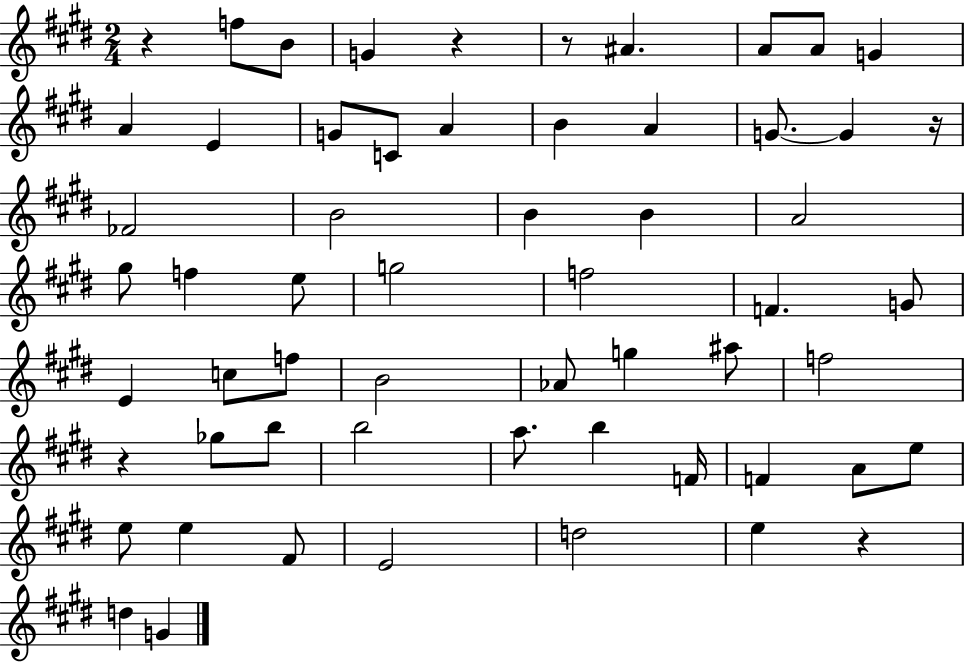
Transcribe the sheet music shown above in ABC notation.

X:1
T:
M:2/4
L:1/8
K:E
z2 =f B | =G2 z2 | z ^A3 | A A =G2 |
A2 E2 | =G =C A2 | B2 A2 | =G3/2- =G2 z/2 |
_F4 | B4 | B2 B2 | A4 |
g =f2 e | =g4 | =f4 | =F3 =G |
E2 =c =f | B4 | _A =g2 ^a | =f4 |
z2 _g b | b4 | a3/2 b2 =F/2 | =F2 A e |
e e2 F | E4 | =d4 | e2 z2 |
=d2 =G2 |]